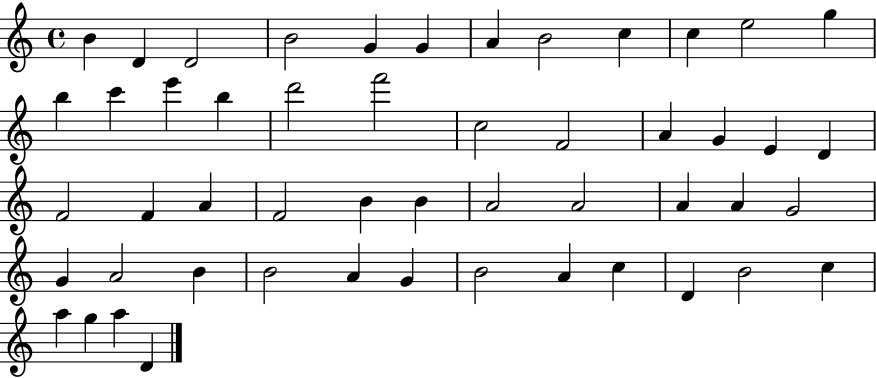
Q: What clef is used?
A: treble